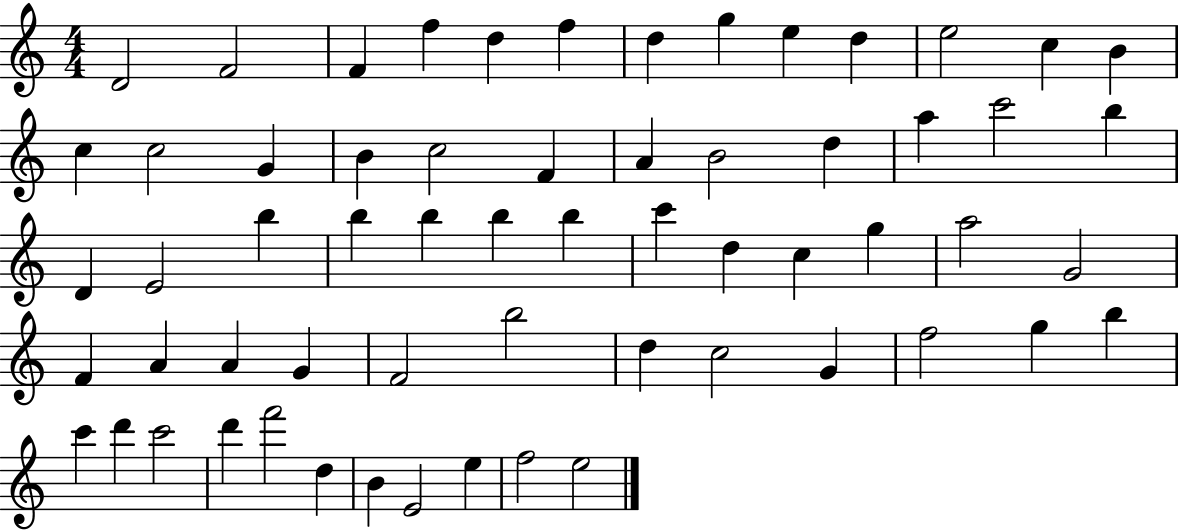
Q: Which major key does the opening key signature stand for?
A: C major